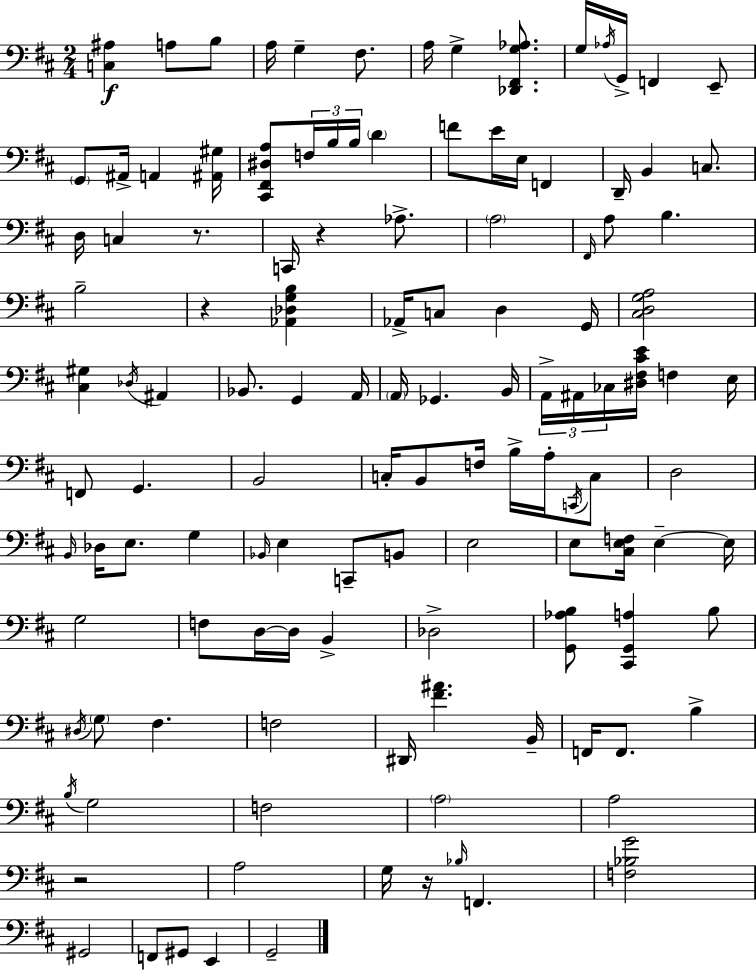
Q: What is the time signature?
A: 2/4